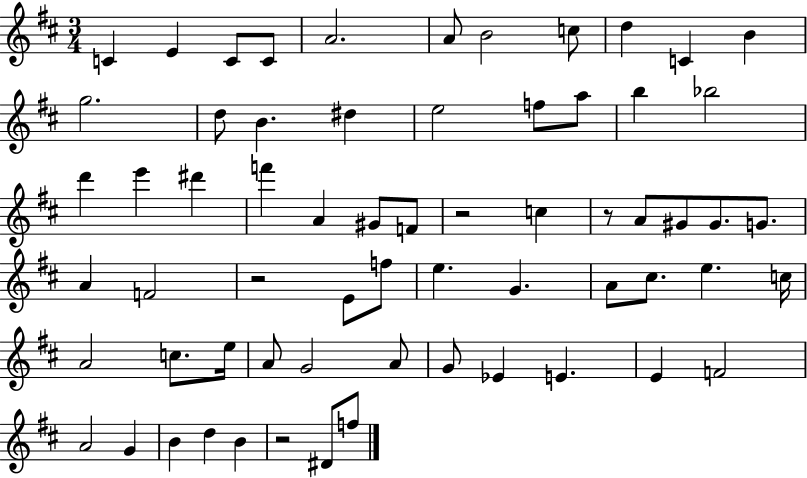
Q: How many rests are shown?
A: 4